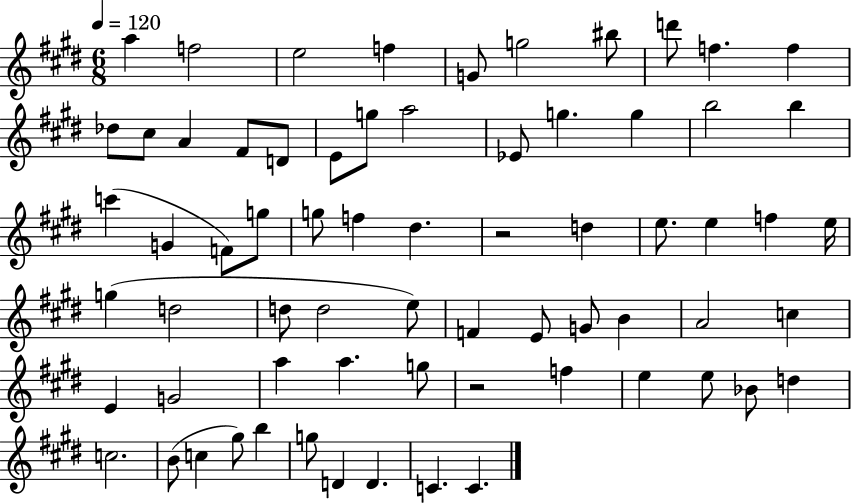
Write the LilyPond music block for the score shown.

{
  \clef treble
  \numericTimeSignature
  \time 6/8
  \key e \major
  \tempo 4 = 120
  a''4 f''2 | e''2 f''4 | g'8 g''2 bis''8 | d'''8 f''4. f''4 | \break des''8 cis''8 a'4 fis'8 d'8 | e'8 g''8 a''2 | ees'8 g''4. g''4 | b''2 b''4 | \break c'''4( g'4 f'8) g''8 | g''8 f''4 dis''4. | r2 d''4 | e''8. e''4 f''4 e''16 | \break g''4( d''2 | d''8 d''2 e''8) | f'4 e'8 g'8 b'4 | a'2 c''4 | \break e'4 g'2 | a''4 a''4. g''8 | r2 f''4 | e''4 e''8 bes'8 d''4 | \break c''2. | b'8( c''4 gis''8) b''4 | g''8 d'4 d'4. | c'4. c'4. | \break \bar "|."
}